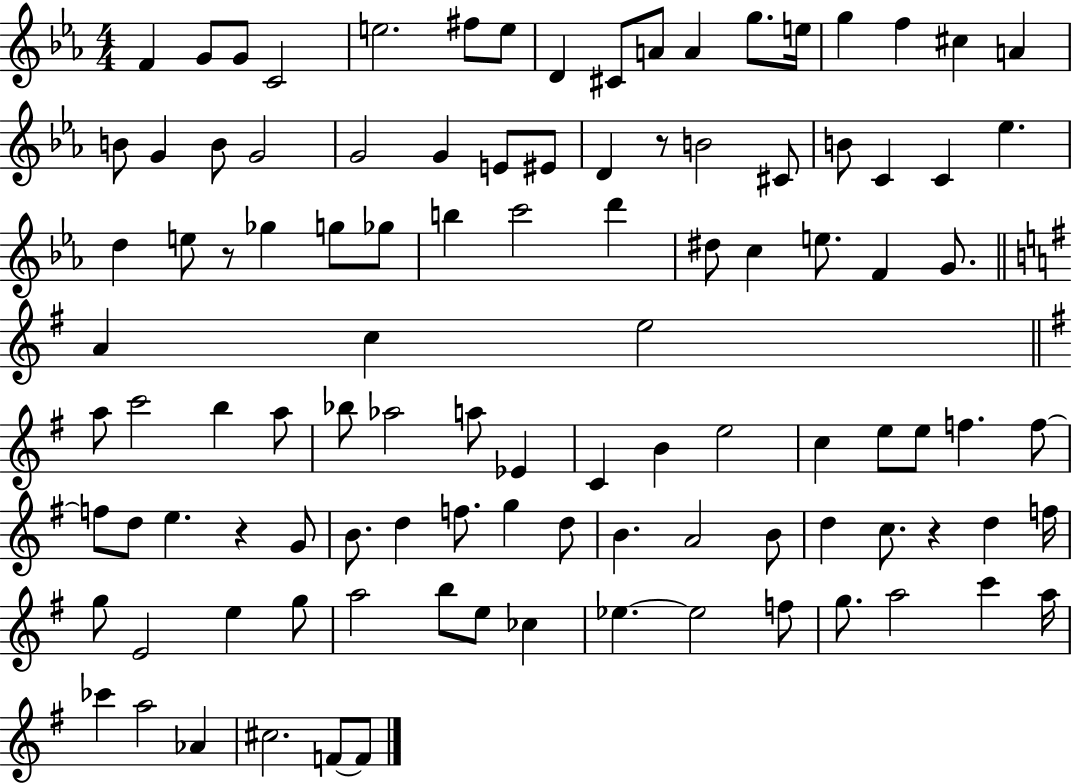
X:1
T:
M:4/4
L:1/8
K:Eb
F2 G G C4 | =e6 ^f =e | D2 ^C =A =A2 g3/2 =e/2 | g2 f2 ^c2 =A2 |
=B G2 =B G4 | G4 G2 =E ^E | D2 z =B4 ^C | =B C2 C2 e3 |
d2 =e z _g2 =g _g | =b2 c'4 d'2 | ^d c2 =e3/2 F2 G3/2 ||
K:G
A2 c2 e4 ||
K:Em
a c'4 b2 a | _b _a4 =a _E2 | C2 B2 e4 | c2 e e =f3 =f- |
=f d e3 z2 G | B3/2 d2 =f3/2 g2 d | B3 A4 B | d2 c3/2 z2 d2 =f/2 |
g E4 e2 g | a4 b e _c2 | _e3- _e4 =f | g3/2 a4 c'2 a/2 |
_c'2 a4 _A2 | ^c6 =F- =F |]